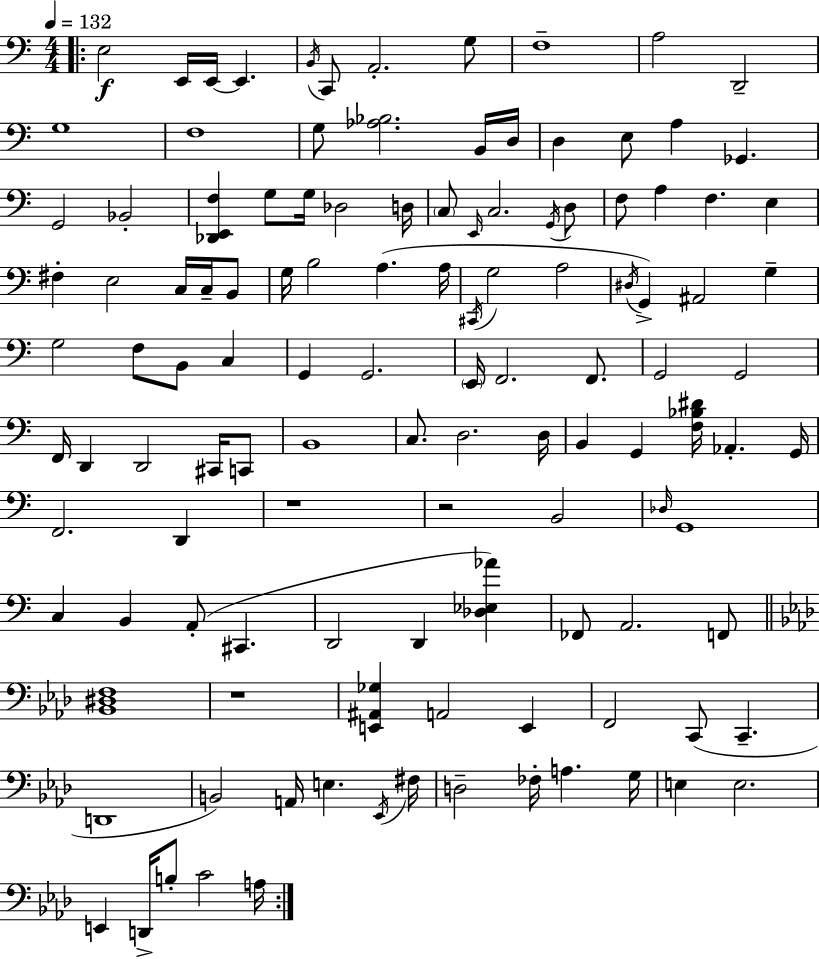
{
  \clef bass
  \numericTimeSignature
  \time 4/4
  \key a \minor
  \tempo 4 = 132
  \repeat volta 2 { \bar ".|:" e2\f e,16 e,16~ e,4. | \acciaccatura { b,16 } c,8 a,2.-. g8 | f1-- | a2 d,2-- | \break g1 | f1 | g8 <aes bes>2. b,16 d16 | d4 e8 a4 ges,4. | \break g,2 bes,2-. | <des, e, f>4 g8 g16 des2 d16 | \parenthesize c8 \grace { e,16 } c2. \acciaccatura { g,16 } d8 | f8 a4 f4. e4 | \break fis4-. e2 c16 c16-- b,8 | g16 b2 a4.( a16 | \acciaccatura { cis,16 } g2 a2 | \acciaccatura { dis16 }) g,4-> ais,2 g4-- | \break g2 f8 b,8 c4 | g,4 g,2. | \parenthesize e,16 f,2. f,8. | g,2 g,2 | \break f,16 d,4 d,2 cis,16 c,8 | b,1 | c8. d2. d16 | b,4 g,4 <f bes dis'>16 aes,4.-. g,16 | \break f,2. d,4 | r1 | r2 b,2 | \grace { des16 } g,1 | \break c4 b,4 a,8-.( cis,4. | d,2 d,4 <des ees aes'>4) | fes,8 a,2. f,8 | \bar "||" \break \key f \minor <bes, dis f>1 | r1 | <e, ais, ges>4 a,2 e,4 | f,2 c,8( c,4.-- | \break d,1 | b,2) a,16 e4. \acciaccatura { ees,16 } fis16 | d2-- fes16-. a4. g16 | e4 e2. | \break e,4 d,16-> b8-. c'2 a16 | }
}